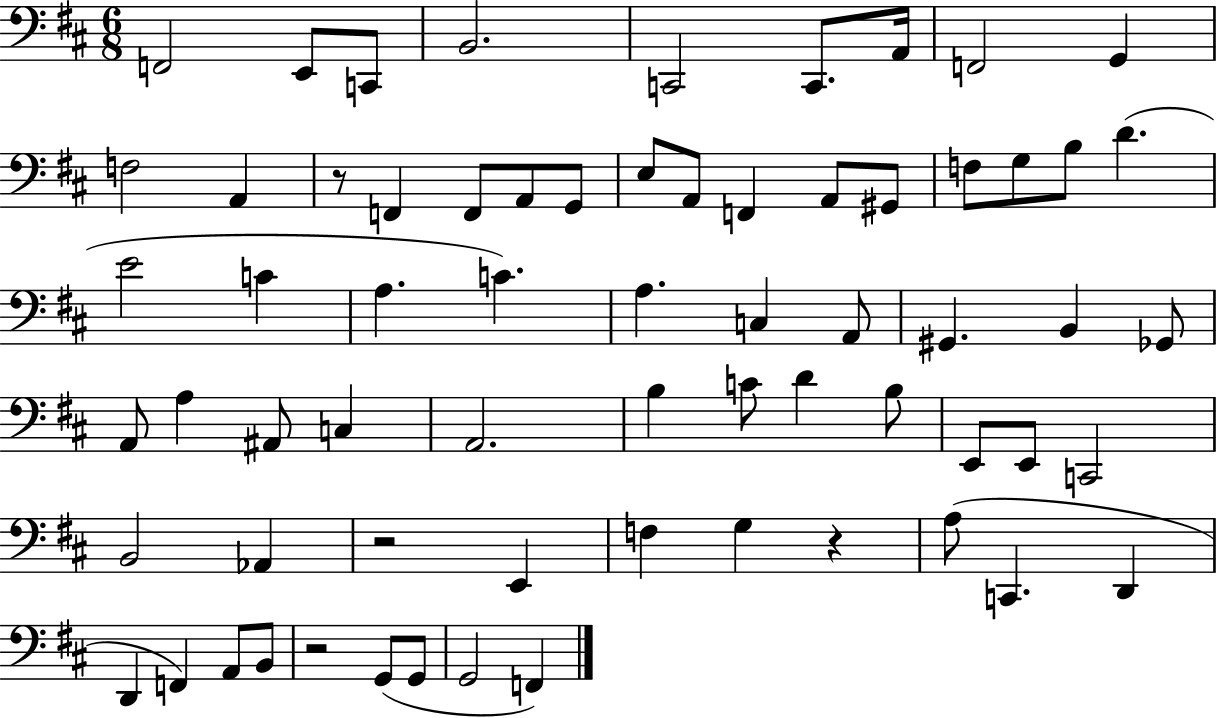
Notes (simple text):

F2/h E2/e C2/e B2/h. C2/h C2/e. A2/s F2/h G2/q F3/h A2/q R/e F2/q F2/e A2/e G2/e E3/e A2/e F2/q A2/e G#2/e F3/e G3/e B3/e D4/q. E4/h C4/q A3/q. C4/q. A3/q. C3/q A2/e G#2/q. B2/q Gb2/e A2/e A3/q A#2/e C3/q A2/h. B3/q C4/e D4/q B3/e E2/e E2/e C2/h B2/h Ab2/q R/h E2/q F3/q G3/q R/q A3/e C2/q. D2/q D2/q F2/q A2/e B2/e R/h G2/e G2/e G2/h F2/q